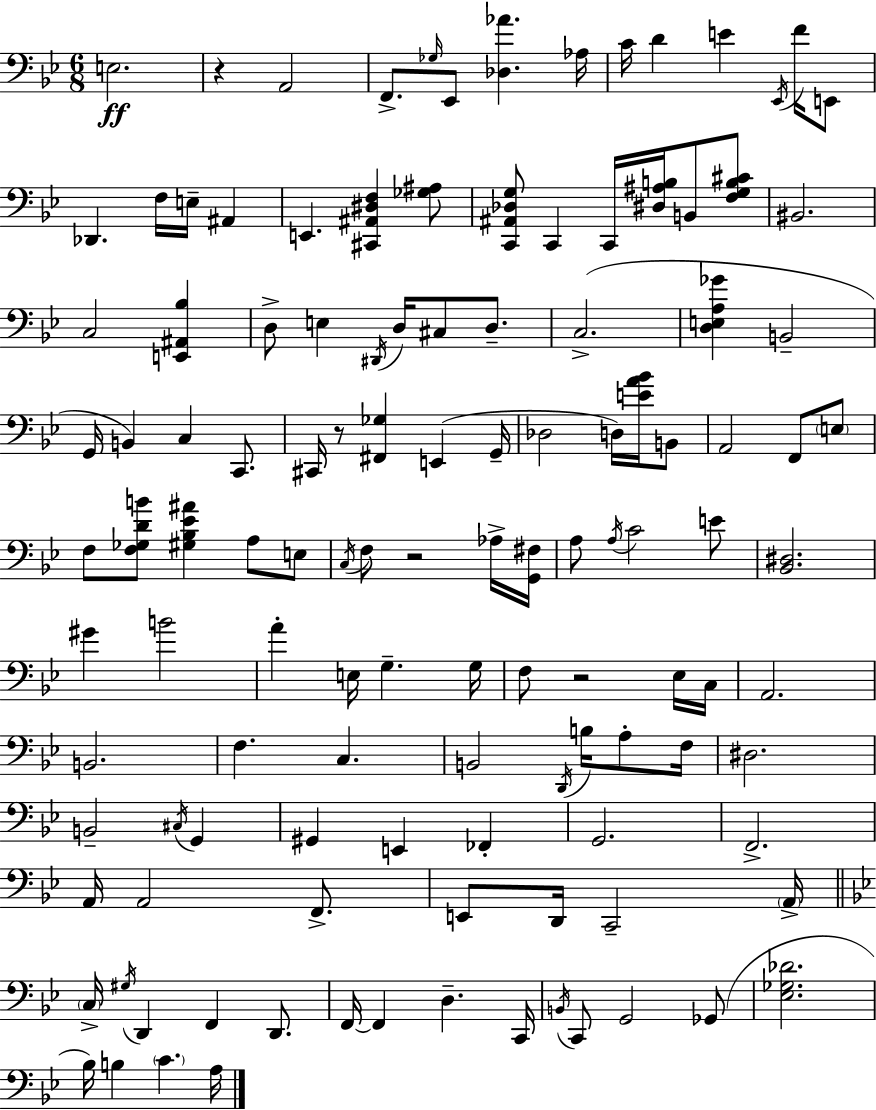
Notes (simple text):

E3/h. R/q A2/h F2/e. {Gb3/s} Eb2/e [Db3,Ab4]/q. Ab3/s C4/s D4/q E4/q {Eb2/s} F4/s E2/e Db2/q. F3/s E3/s A#2/q E2/q. [C#2,A#2,D#3,F3]/q [Gb3,A#3]/e [C2,A#2,Db3,G3]/e C2/q C2/s [D#3,A#3,B3]/s B2/e [F3,G3,B3,C#4]/e B#2/h. C3/h [E2,A#2,Bb3]/q D3/e E3/q {D#2/s} D3/s C#3/e D3/e. C3/h. [D3,E3,A3,Gb4]/q B2/h G2/s B2/q C3/q C2/e. C#2/s R/e [F#2,Gb3]/q E2/q G2/s Db3/h D3/s [E4,A4,Bb4]/s B2/e A2/h F2/e E3/e F3/e [F3,Gb3,D4,B4]/e [G#3,Bb3,Eb4,A#4]/q A3/e E3/e {C3/s} F3/e R/h Ab3/s [G2,F#3]/s A3/e {A3/s} C4/h E4/e [Bb2,D#3]/h. G#4/q B4/h A4/q E3/s G3/q. G3/s F3/e R/h Eb3/s C3/s A2/h. B2/h. F3/q. C3/q. B2/h {D2/s} B3/s A3/e F3/s D#3/h. B2/h {C#3/s} G2/q G#2/q E2/q Fb2/q G2/h. F2/h. A2/s A2/h F2/e. E2/e D2/s C2/h A2/s C3/s {G#3/s} D2/q F2/q D2/e. F2/s F2/q D3/q. C2/s {B2/s} C2/e G2/h Gb2/e [Eb3,Gb3,Db4]/h. Bb3/s B3/q C4/q. A3/s